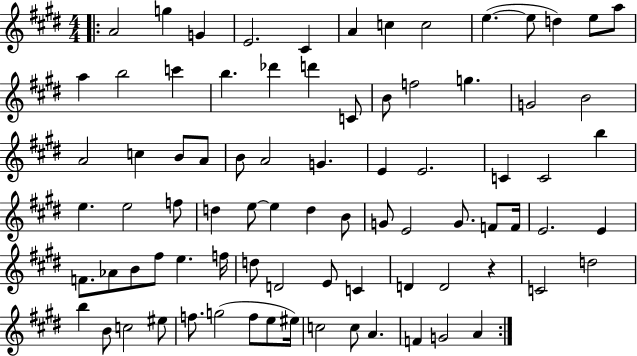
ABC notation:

X:1
T:
M:4/4
L:1/8
K:E
|: A4 =g2 =G2 | E6 C2 | A2 =c2 =c4 | (e3- e =d2) e a |
a2 b4 =c'2 | b3 _d'2 =d'2 =C | B =f4 =g3 | =G4 B4 |
A4 =c2 B A | B A4 =G3 | E2 E6 | =C2 =C4 b2 |
e3 e4 =f | =d2 e- e2 =d2 B | =G E4 =G3/2 =F =F/2 | E6 E2 |
=F3/2 _A B ^f e3 =f/2 | =d =D4 E =C2 | =D2 =D4 z2 | =C4 =d4 |
b2 B =c4 ^e | =f3/2 (=g4 =f e ^e/2) | =c4 =c A3 | =F2 =G4 A2 :|